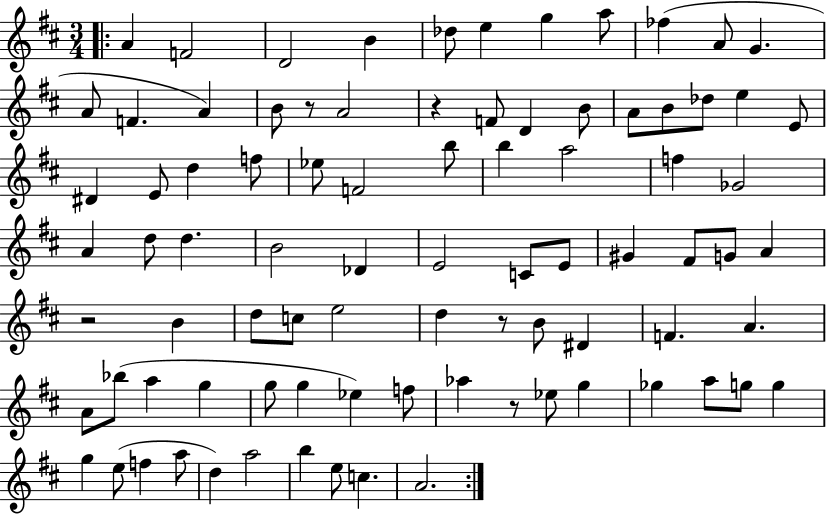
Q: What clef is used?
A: treble